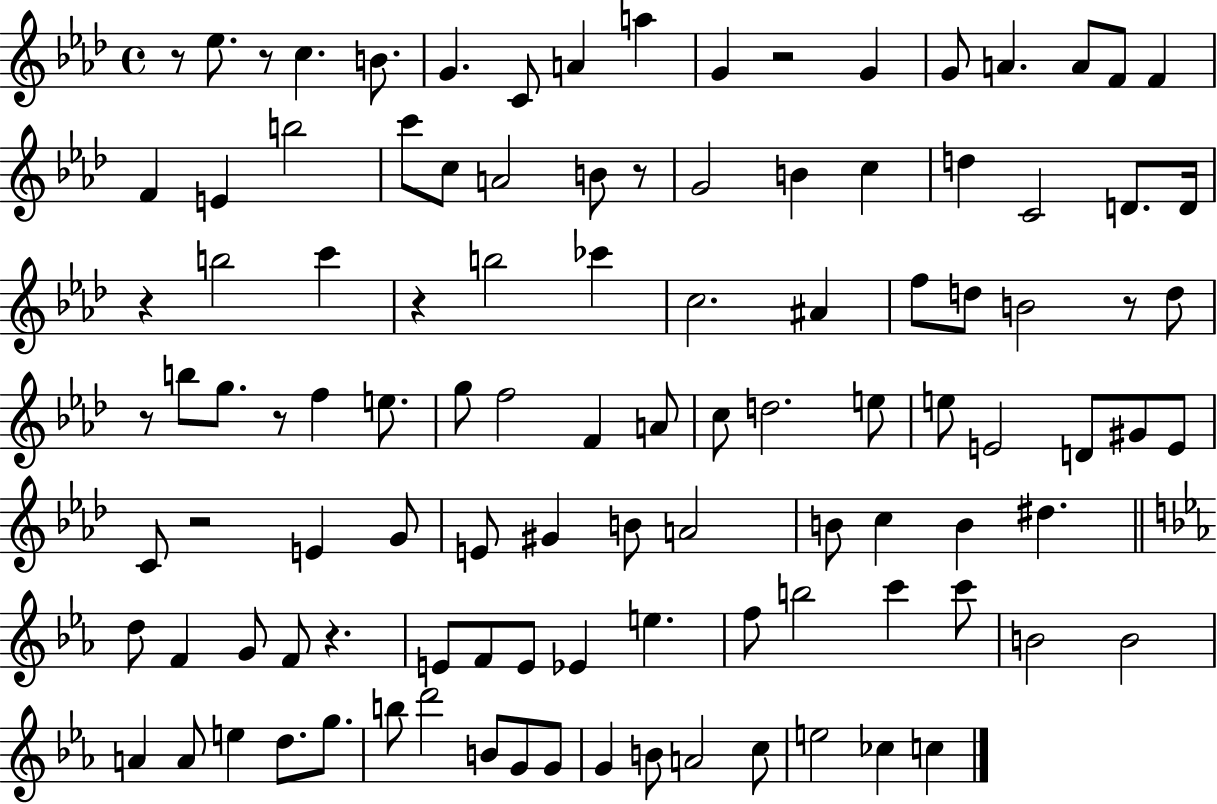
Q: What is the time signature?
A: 4/4